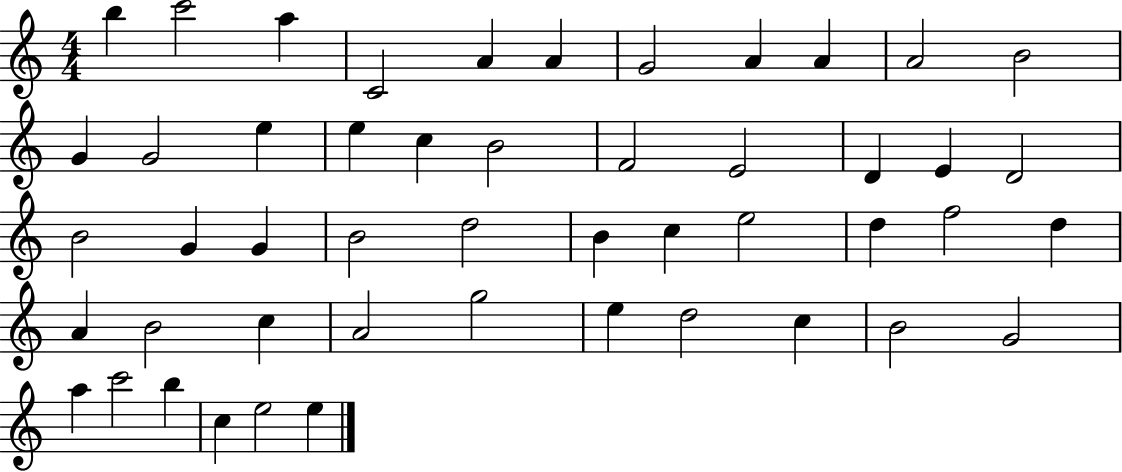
X:1
T:
M:4/4
L:1/8
K:C
b2 c'4 a2 | C4 A2 A2 | G4 A2 A2 | A4 B4 |
G2 G4 e2 | e2 c2 B4 | F4 E4 | D2 E2 D4 |
B4 G2 G2 | B4 d4 | B2 c2 e4 | d2 f4 d2 |
A2 B4 c2 | A4 g4 | e2 d4 c2 | B4 G4 |
a2 c'4 b2 | c2 e4 e2 |]